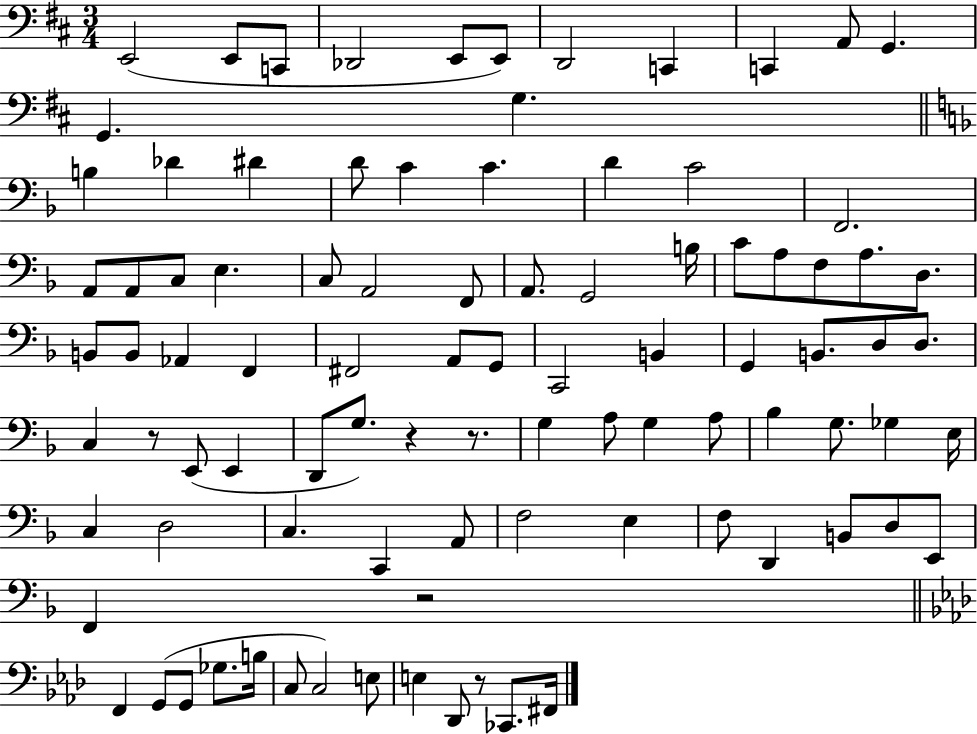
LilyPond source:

{
  \clef bass
  \numericTimeSignature
  \time 3/4
  \key d \major
  e,2( e,8 c,8 | des,2 e,8 e,8) | d,2 c,4 | c,4 a,8 g,4. | \break g,4. g4. | \bar "||" \break \key d \minor b4 des'4 dis'4 | d'8 c'4 c'4. | d'4 c'2 | f,2. | \break a,8 a,8 c8 e4. | c8 a,2 f,8 | a,8. g,2 b16 | c'8 a8 f8 a8. d8. | \break b,8 b,8 aes,4 f,4 | fis,2 a,8 g,8 | c,2 b,4 | g,4 b,8. d8 d8. | \break c4 r8 e,8( e,4 | d,8 g8.) r4 r8. | g4 a8 g4 a8 | bes4 g8. ges4 e16 | \break c4 d2 | c4. c,4 a,8 | f2 e4 | f8 d,4 b,8 d8 e,8 | \break f,4 r2 | \bar "||" \break \key f \minor f,4 g,8( g,8 ges8. b16 | c8 c2) e8 | e4 des,8 r8 ces,8. fis,16 | \bar "|."
}